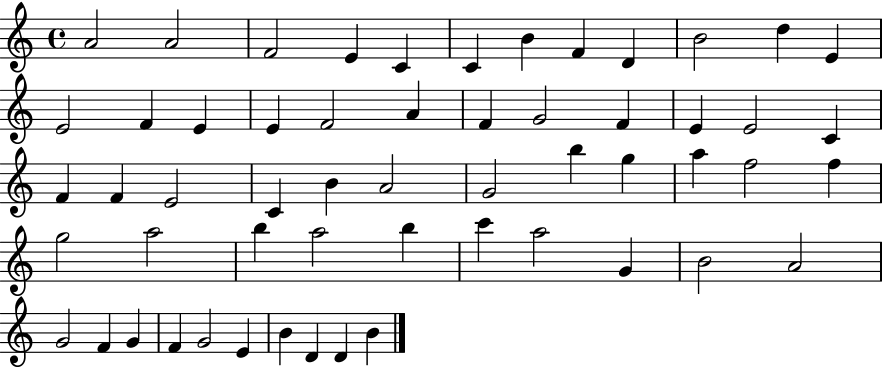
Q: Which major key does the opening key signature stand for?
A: C major